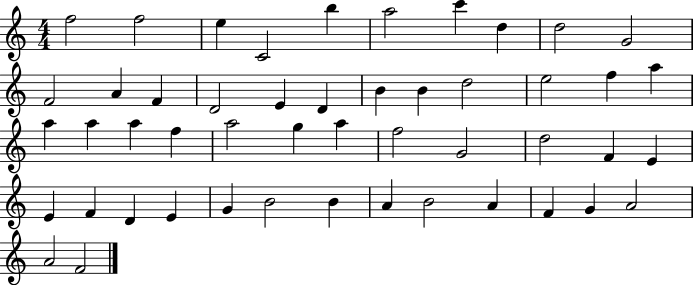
X:1
T:
M:4/4
L:1/8
K:C
f4 f4 | e2 C4 b2 | a4 c'2 d2 | d4 G4 |
F4 A2 F2 | D4 E2 D2 | B2 B2 d4 | e4 f2 a2 |
a2 a2 a2 f2 | a4 g2 a2 | f4 G4 | d4 F2 E2 |
E2 F2 D2 E2 | G2 B4 B2 | A2 B4 A2 | F2 G2 A4 |
A4 F4 |]